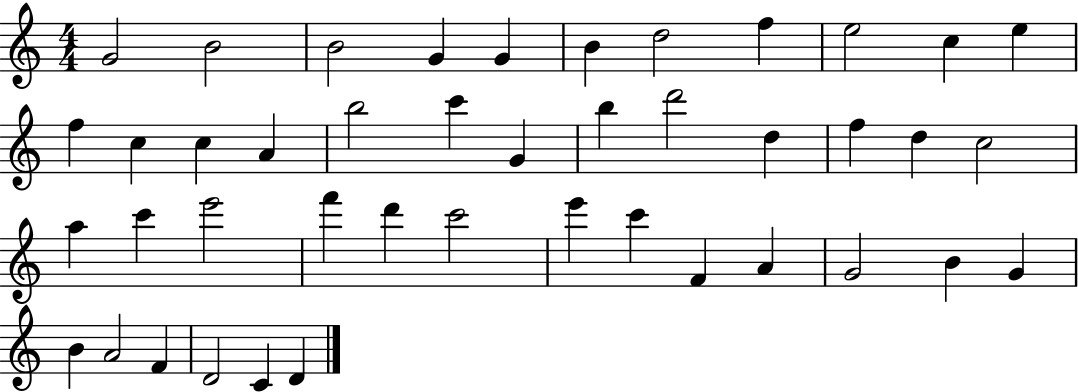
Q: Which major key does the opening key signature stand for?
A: C major